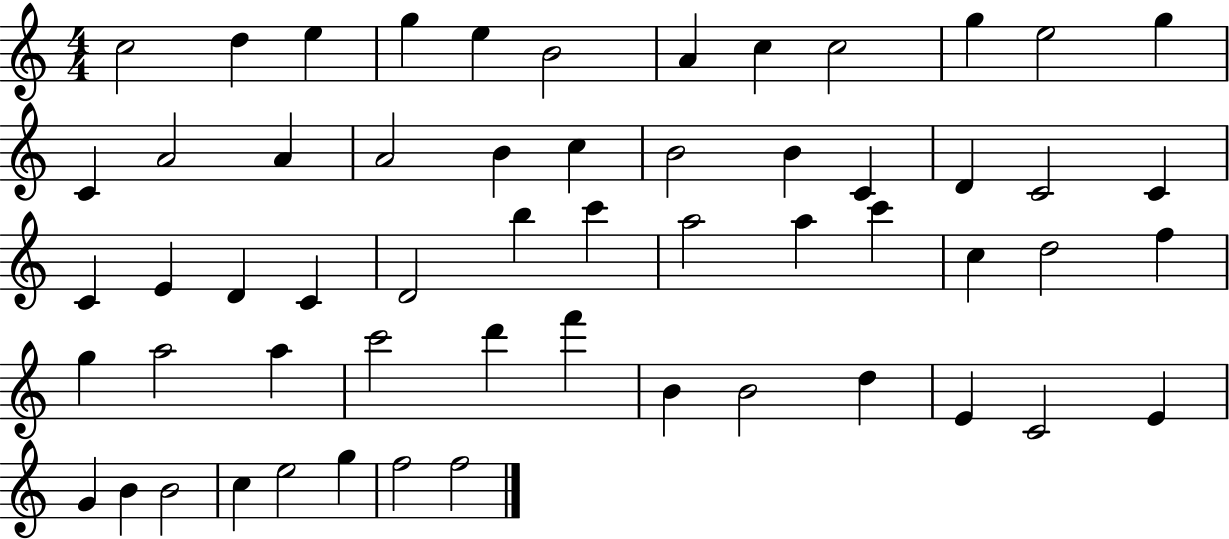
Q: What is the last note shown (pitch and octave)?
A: F5